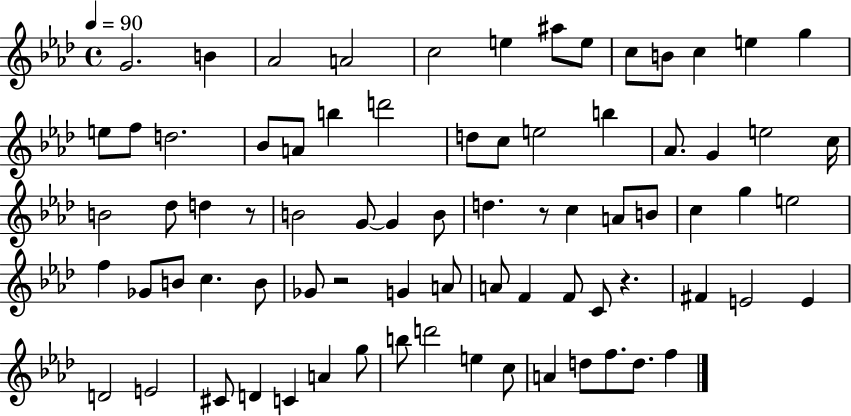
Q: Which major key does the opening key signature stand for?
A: Ab major